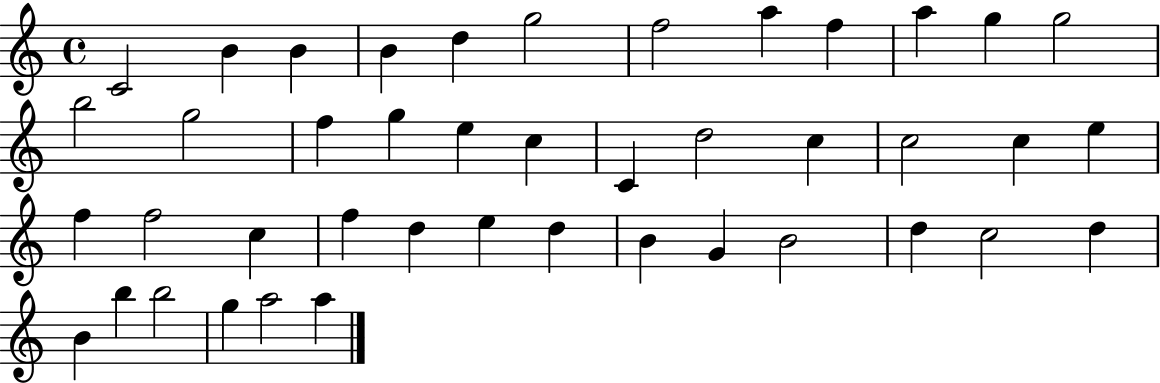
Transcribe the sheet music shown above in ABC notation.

X:1
T:
M:C
L:1/8
K:C
C4 B2 B2 | B2 d2 g4 | f4 a2 f2 | a2 g2 g4 |
b4 g4 | f2 g2 e2 c2 | C2 d4 c2 | c4 c2 e2 |
f2 f4 c2 | f2 d2 e2 d2 | B2 G2 B4 | d2 c4 d2 |
B2 b2 b4 | g2 a4 a2 |]